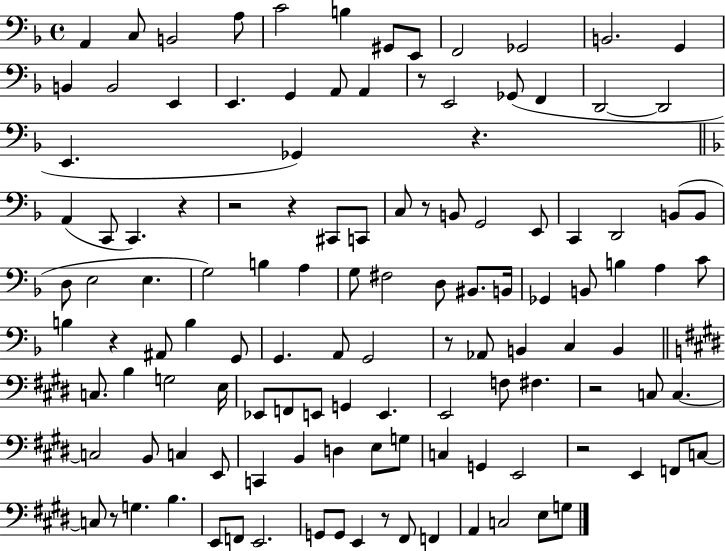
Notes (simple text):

A2/q C3/e B2/h A3/e C4/h B3/q G#2/e E2/e F2/h Gb2/h B2/h. G2/q B2/q B2/h E2/q E2/q. G2/q A2/e A2/q R/e E2/h Gb2/e F2/q D2/h D2/h E2/q. Gb2/q R/q. A2/q C2/e C2/q. R/q R/h R/q C#2/e C2/e C3/e R/e B2/e G2/h E2/e C2/q D2/h B2/e B2/e D3/e E3/h E3/q. G3/h B3/q A3/q G3/e F#3/h D3/e B#2/e. B2/s Gb2/q B2/e B3/q A3/q C4/e B3/q R/q A#2/e B3/q G2/e G2/q. A2/e G2/h R/e Ab2/e B2/q C3/q B2/q C3/e. B3/q G3/h E3/s Eb2/e F2/e E2/e G2/q E2/q. E2/h F3/e F#3/q. R/h C3/e C3/q. C3/h B2/e C3/q E2/e C2/q B2/q D3/q E3/e G3/e C3/q G2/q E2/h R/h E2/q F2/e C3/e C3/e R/e G3/q. B3/q. E2/e F2/e E2/h. G2/e G2/e E2/q R/e F#2/e F2/q A2/q C3/h E3/e G3/e